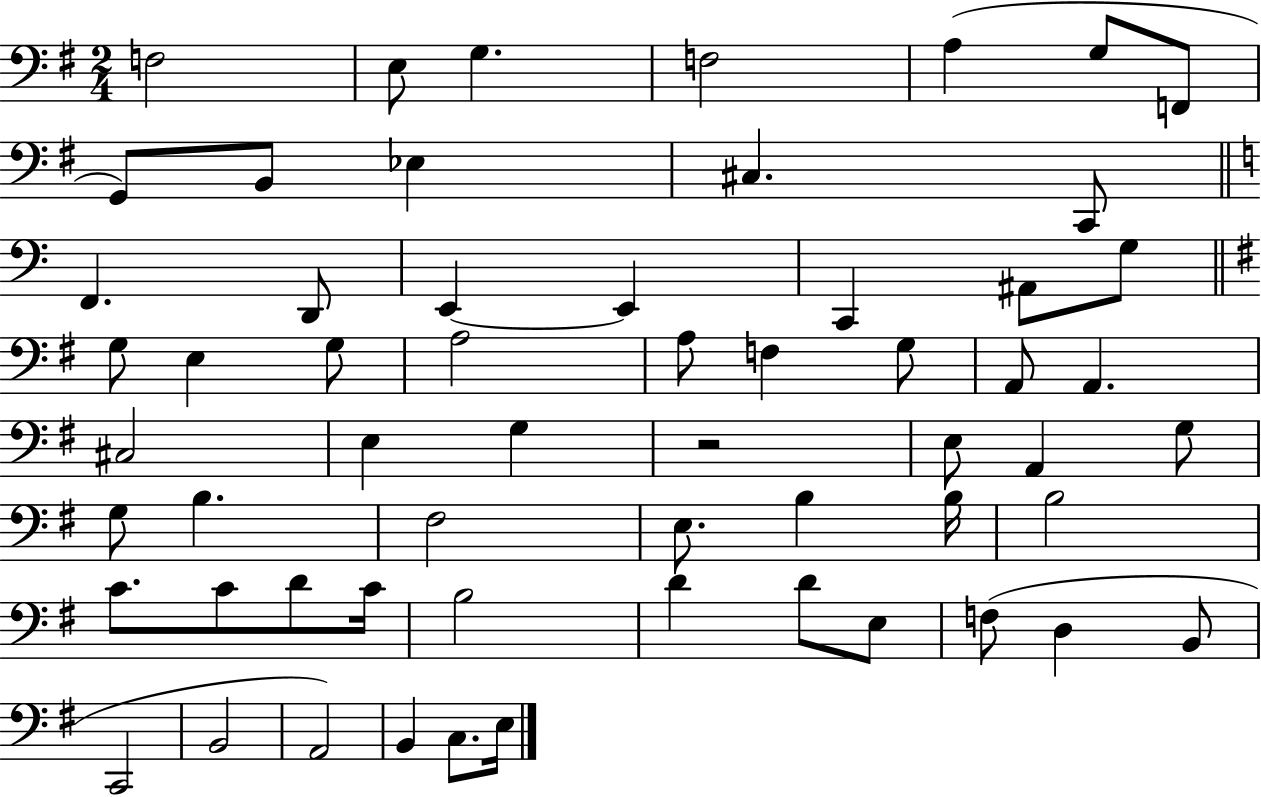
F3/h E3/e G3/q. F3/h A3/q G3/e F2/e G2/e B2/e Eb3/q C#3/q. C2/e F2/q. D2/e E2/q E2/q C2/q A#2/e G3/e G3/e E3/q G3/e A3/h A3/e F3/q G3/e A2/e A2/q. C#3/h E3/q G3/q R/h E3/e A2/q G3/e G3/e B3/q. F#3/h E3/e. B3/q B3/s B3/h C4/e. C4/e D4/e C4/s B3/h D4/q D4/e E3/e F3/e D3/q B2/e C2/h B2/h A2/h B2/q C3/e. E3/s